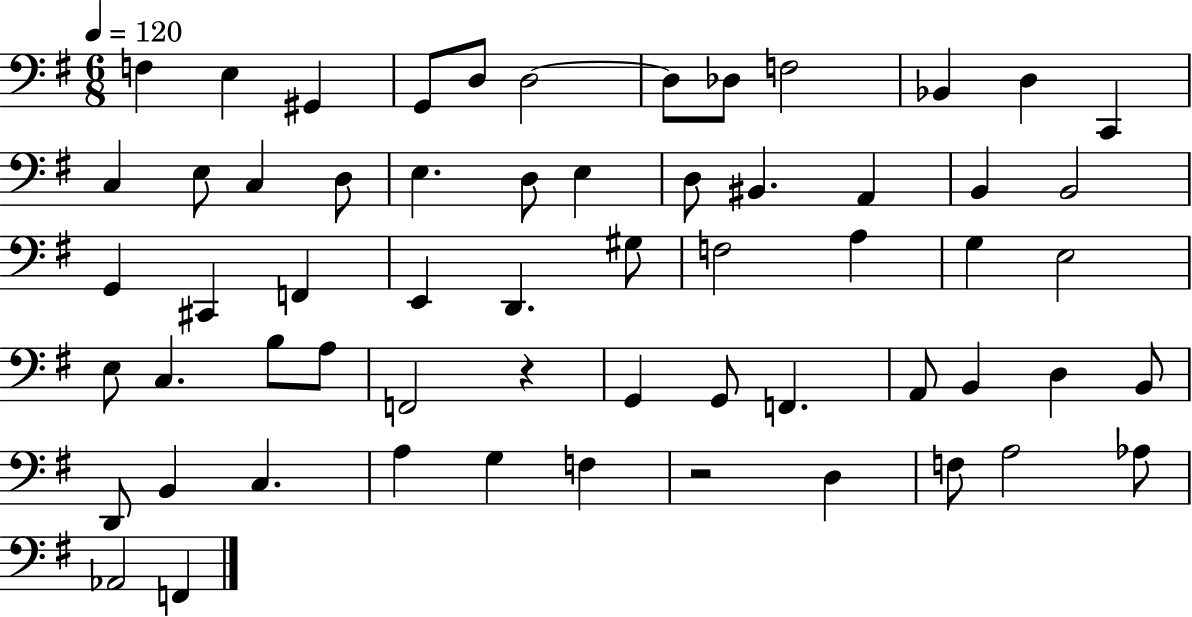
F3/q E3/q G#2/q G2/e D3/e D3/h D3/e Db3/e F3/h Bb2/q D3/q C2/q C3/q E3/e C3/q D3/e E3/q. D3/e E3/q D3/e B#2/q. A2/q B2/q B2/h G2/q C#2/q F2/q E2/q D2/q. G#3/e F3/h A3/q G3/q E3/h E3/e C3/q. B3/e A3/e F2/h R/q G2/q G2/e F2/q. A2/e B2/q D3/q B2/e D2/e B2/q C3/q. A3/q G3/q F3/q R/h D3/q F3/e A3/h Ab3/e Ab2/h F2/q